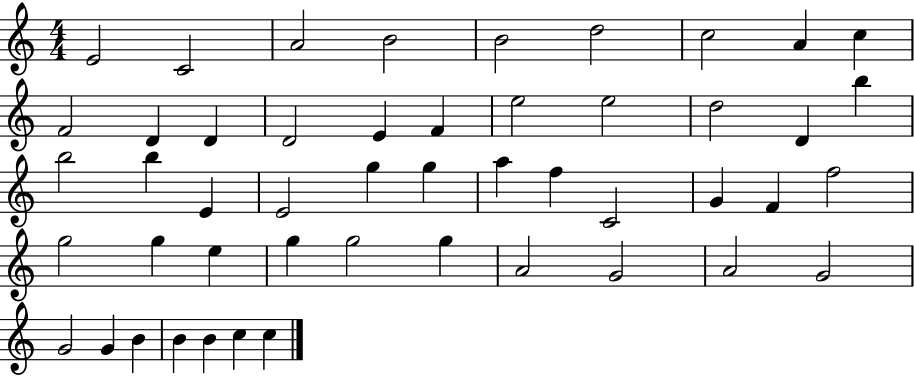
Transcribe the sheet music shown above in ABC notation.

X:1
T:
M:4/4
L:1/8
K:C
E4 C4 | A4 B4 | B4 d4 | c4 A2 c2 |
F4 D2 D2 | D4 E2 F2 | e4 e4 | d4 D2 b2 |
b4 b2 E2 | E4 g2 g2 | a2 f2 C4 | G2 F2 f4 |
g4 g2 e2 | g2 g4 g2 | A4 G4 | A4 G4 |
G4 G2 B2 | B2 B2 c2 c2 |]